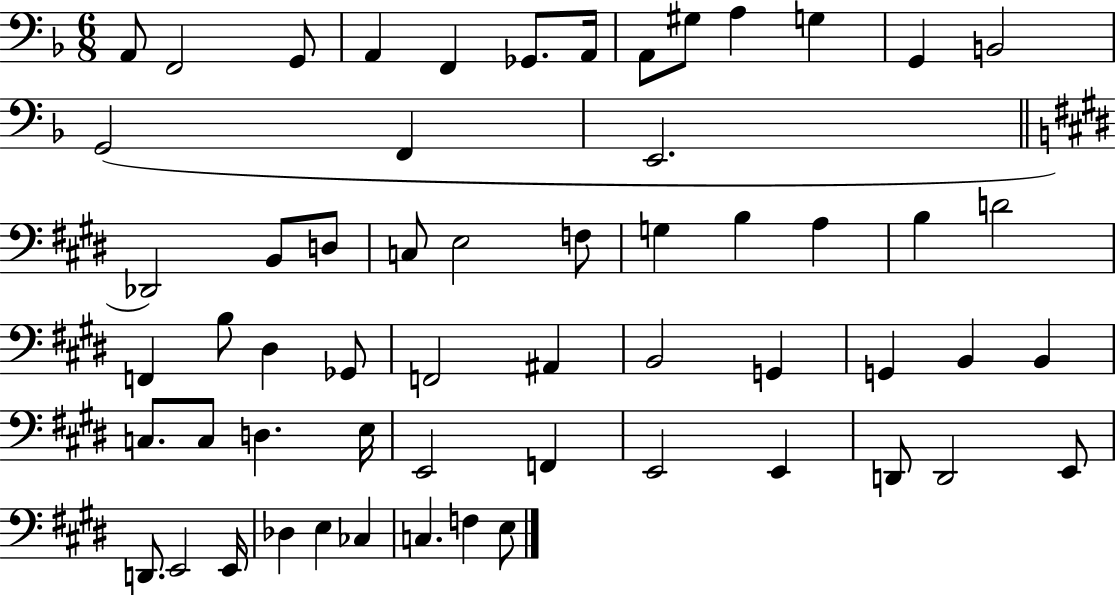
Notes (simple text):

A2/e F2/h G2/e A2/q F2/q Gb2/e. A2/s A2/e G#3/e A3/q G3/q G2/q B2/h G2/h F2/q E2/h. Db2/h B2/e D3/e C3/e E3/h F3/e G3/q B3/q A3/q B3/q D4/h F2/q B3/e D#3/q Gb2/e F2/h A#2/q B2/h G2/q G2/q B2/q B2/q C3/e. C3/e D3/q. E3/s E2/h F2/q E2/h E2/q D2/e D2/h E2/e D2/e. E2/h E2/s Db3/q E3/q Cb3/q C3/q. F3/q E3/e